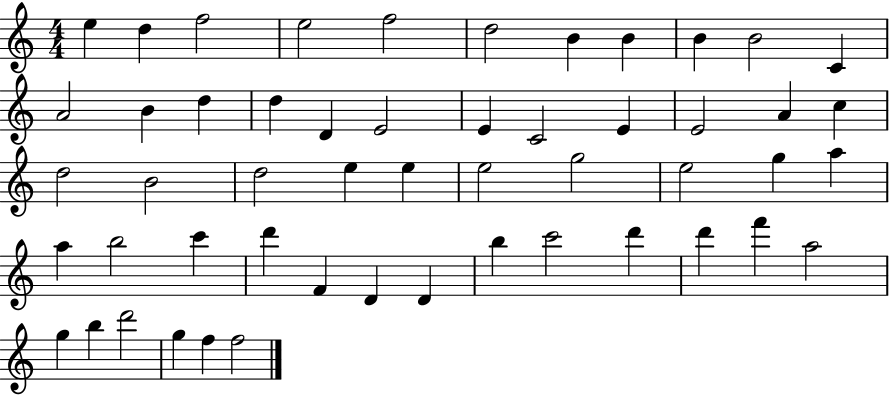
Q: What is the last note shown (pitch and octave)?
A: F5